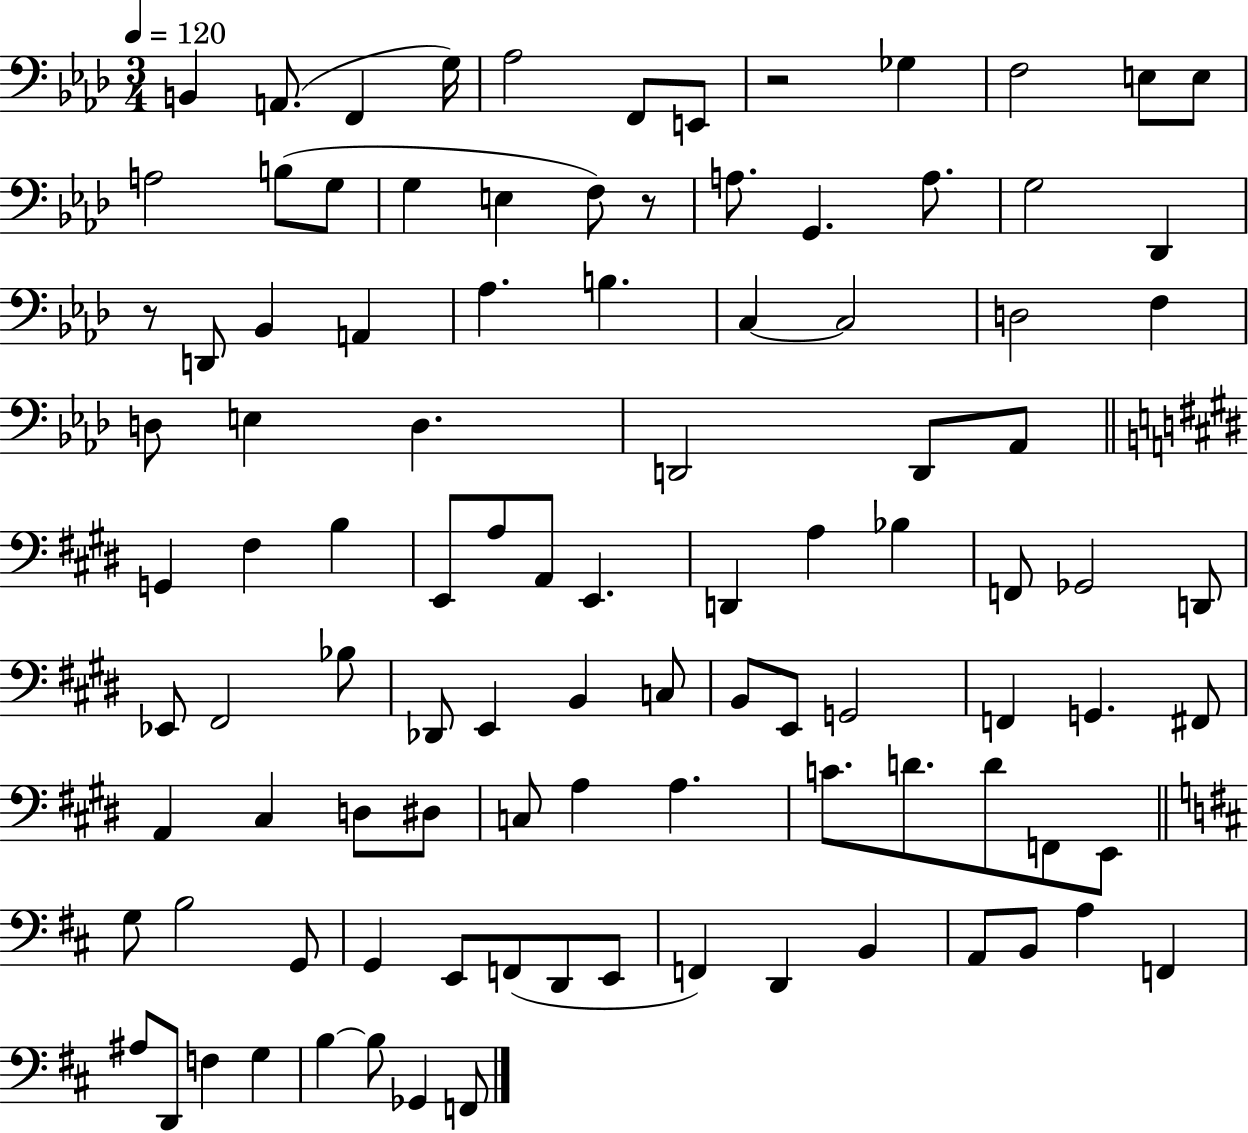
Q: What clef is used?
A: bass